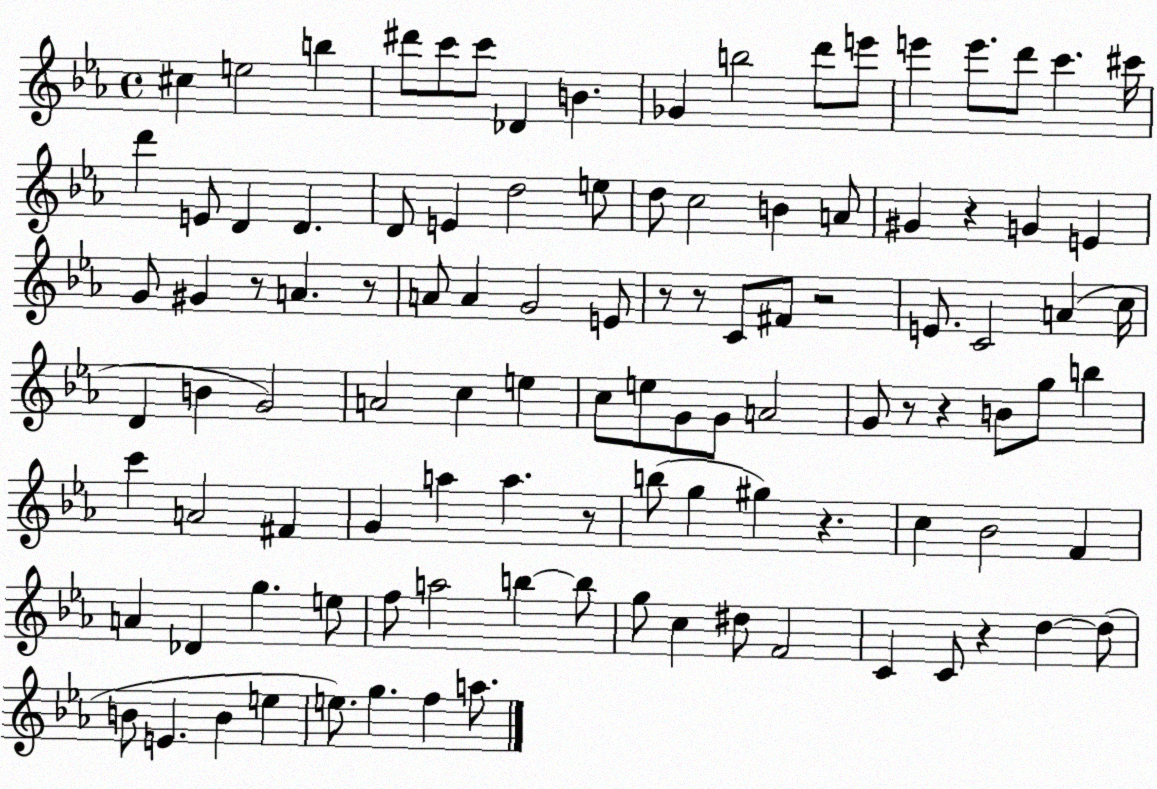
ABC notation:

X:1
T:
M:C
L:1/8
K:Eb
^c2 =e4 =b2 | ^d' c' c' _D2 =B3 | _G2 =b4 d' =e' | =e'2 =e'3/2 d' c'3 ^c'/2 |
d'2 =E D2 D3 | D =E2 d4 =e | d c4 =B2 =A | ^G2 z2 =G2 =E2 |
G ^G2 z =A3 z | =A =A2 G4 =E | z z C ^F z4 | =E3/2 C4 (=A2 c/2 |
D2 =B2 G4) | =A4 c2 =e2 | c =e G G =A4 | G z z2 =B g =b2 |
c'2 =A4 ^F2 | G2 =a2 =a3 z | (=b g2 ^g2) z3 | c2 B4 F2 |
=A2 _D2 g3 =e | f =a4 =b2- =b | g c2 ^d F4 | C2 C z2 d2- (d |
=B =E3 =B2 =e2 | =e3/2) g3 f2 =a3/2 |]